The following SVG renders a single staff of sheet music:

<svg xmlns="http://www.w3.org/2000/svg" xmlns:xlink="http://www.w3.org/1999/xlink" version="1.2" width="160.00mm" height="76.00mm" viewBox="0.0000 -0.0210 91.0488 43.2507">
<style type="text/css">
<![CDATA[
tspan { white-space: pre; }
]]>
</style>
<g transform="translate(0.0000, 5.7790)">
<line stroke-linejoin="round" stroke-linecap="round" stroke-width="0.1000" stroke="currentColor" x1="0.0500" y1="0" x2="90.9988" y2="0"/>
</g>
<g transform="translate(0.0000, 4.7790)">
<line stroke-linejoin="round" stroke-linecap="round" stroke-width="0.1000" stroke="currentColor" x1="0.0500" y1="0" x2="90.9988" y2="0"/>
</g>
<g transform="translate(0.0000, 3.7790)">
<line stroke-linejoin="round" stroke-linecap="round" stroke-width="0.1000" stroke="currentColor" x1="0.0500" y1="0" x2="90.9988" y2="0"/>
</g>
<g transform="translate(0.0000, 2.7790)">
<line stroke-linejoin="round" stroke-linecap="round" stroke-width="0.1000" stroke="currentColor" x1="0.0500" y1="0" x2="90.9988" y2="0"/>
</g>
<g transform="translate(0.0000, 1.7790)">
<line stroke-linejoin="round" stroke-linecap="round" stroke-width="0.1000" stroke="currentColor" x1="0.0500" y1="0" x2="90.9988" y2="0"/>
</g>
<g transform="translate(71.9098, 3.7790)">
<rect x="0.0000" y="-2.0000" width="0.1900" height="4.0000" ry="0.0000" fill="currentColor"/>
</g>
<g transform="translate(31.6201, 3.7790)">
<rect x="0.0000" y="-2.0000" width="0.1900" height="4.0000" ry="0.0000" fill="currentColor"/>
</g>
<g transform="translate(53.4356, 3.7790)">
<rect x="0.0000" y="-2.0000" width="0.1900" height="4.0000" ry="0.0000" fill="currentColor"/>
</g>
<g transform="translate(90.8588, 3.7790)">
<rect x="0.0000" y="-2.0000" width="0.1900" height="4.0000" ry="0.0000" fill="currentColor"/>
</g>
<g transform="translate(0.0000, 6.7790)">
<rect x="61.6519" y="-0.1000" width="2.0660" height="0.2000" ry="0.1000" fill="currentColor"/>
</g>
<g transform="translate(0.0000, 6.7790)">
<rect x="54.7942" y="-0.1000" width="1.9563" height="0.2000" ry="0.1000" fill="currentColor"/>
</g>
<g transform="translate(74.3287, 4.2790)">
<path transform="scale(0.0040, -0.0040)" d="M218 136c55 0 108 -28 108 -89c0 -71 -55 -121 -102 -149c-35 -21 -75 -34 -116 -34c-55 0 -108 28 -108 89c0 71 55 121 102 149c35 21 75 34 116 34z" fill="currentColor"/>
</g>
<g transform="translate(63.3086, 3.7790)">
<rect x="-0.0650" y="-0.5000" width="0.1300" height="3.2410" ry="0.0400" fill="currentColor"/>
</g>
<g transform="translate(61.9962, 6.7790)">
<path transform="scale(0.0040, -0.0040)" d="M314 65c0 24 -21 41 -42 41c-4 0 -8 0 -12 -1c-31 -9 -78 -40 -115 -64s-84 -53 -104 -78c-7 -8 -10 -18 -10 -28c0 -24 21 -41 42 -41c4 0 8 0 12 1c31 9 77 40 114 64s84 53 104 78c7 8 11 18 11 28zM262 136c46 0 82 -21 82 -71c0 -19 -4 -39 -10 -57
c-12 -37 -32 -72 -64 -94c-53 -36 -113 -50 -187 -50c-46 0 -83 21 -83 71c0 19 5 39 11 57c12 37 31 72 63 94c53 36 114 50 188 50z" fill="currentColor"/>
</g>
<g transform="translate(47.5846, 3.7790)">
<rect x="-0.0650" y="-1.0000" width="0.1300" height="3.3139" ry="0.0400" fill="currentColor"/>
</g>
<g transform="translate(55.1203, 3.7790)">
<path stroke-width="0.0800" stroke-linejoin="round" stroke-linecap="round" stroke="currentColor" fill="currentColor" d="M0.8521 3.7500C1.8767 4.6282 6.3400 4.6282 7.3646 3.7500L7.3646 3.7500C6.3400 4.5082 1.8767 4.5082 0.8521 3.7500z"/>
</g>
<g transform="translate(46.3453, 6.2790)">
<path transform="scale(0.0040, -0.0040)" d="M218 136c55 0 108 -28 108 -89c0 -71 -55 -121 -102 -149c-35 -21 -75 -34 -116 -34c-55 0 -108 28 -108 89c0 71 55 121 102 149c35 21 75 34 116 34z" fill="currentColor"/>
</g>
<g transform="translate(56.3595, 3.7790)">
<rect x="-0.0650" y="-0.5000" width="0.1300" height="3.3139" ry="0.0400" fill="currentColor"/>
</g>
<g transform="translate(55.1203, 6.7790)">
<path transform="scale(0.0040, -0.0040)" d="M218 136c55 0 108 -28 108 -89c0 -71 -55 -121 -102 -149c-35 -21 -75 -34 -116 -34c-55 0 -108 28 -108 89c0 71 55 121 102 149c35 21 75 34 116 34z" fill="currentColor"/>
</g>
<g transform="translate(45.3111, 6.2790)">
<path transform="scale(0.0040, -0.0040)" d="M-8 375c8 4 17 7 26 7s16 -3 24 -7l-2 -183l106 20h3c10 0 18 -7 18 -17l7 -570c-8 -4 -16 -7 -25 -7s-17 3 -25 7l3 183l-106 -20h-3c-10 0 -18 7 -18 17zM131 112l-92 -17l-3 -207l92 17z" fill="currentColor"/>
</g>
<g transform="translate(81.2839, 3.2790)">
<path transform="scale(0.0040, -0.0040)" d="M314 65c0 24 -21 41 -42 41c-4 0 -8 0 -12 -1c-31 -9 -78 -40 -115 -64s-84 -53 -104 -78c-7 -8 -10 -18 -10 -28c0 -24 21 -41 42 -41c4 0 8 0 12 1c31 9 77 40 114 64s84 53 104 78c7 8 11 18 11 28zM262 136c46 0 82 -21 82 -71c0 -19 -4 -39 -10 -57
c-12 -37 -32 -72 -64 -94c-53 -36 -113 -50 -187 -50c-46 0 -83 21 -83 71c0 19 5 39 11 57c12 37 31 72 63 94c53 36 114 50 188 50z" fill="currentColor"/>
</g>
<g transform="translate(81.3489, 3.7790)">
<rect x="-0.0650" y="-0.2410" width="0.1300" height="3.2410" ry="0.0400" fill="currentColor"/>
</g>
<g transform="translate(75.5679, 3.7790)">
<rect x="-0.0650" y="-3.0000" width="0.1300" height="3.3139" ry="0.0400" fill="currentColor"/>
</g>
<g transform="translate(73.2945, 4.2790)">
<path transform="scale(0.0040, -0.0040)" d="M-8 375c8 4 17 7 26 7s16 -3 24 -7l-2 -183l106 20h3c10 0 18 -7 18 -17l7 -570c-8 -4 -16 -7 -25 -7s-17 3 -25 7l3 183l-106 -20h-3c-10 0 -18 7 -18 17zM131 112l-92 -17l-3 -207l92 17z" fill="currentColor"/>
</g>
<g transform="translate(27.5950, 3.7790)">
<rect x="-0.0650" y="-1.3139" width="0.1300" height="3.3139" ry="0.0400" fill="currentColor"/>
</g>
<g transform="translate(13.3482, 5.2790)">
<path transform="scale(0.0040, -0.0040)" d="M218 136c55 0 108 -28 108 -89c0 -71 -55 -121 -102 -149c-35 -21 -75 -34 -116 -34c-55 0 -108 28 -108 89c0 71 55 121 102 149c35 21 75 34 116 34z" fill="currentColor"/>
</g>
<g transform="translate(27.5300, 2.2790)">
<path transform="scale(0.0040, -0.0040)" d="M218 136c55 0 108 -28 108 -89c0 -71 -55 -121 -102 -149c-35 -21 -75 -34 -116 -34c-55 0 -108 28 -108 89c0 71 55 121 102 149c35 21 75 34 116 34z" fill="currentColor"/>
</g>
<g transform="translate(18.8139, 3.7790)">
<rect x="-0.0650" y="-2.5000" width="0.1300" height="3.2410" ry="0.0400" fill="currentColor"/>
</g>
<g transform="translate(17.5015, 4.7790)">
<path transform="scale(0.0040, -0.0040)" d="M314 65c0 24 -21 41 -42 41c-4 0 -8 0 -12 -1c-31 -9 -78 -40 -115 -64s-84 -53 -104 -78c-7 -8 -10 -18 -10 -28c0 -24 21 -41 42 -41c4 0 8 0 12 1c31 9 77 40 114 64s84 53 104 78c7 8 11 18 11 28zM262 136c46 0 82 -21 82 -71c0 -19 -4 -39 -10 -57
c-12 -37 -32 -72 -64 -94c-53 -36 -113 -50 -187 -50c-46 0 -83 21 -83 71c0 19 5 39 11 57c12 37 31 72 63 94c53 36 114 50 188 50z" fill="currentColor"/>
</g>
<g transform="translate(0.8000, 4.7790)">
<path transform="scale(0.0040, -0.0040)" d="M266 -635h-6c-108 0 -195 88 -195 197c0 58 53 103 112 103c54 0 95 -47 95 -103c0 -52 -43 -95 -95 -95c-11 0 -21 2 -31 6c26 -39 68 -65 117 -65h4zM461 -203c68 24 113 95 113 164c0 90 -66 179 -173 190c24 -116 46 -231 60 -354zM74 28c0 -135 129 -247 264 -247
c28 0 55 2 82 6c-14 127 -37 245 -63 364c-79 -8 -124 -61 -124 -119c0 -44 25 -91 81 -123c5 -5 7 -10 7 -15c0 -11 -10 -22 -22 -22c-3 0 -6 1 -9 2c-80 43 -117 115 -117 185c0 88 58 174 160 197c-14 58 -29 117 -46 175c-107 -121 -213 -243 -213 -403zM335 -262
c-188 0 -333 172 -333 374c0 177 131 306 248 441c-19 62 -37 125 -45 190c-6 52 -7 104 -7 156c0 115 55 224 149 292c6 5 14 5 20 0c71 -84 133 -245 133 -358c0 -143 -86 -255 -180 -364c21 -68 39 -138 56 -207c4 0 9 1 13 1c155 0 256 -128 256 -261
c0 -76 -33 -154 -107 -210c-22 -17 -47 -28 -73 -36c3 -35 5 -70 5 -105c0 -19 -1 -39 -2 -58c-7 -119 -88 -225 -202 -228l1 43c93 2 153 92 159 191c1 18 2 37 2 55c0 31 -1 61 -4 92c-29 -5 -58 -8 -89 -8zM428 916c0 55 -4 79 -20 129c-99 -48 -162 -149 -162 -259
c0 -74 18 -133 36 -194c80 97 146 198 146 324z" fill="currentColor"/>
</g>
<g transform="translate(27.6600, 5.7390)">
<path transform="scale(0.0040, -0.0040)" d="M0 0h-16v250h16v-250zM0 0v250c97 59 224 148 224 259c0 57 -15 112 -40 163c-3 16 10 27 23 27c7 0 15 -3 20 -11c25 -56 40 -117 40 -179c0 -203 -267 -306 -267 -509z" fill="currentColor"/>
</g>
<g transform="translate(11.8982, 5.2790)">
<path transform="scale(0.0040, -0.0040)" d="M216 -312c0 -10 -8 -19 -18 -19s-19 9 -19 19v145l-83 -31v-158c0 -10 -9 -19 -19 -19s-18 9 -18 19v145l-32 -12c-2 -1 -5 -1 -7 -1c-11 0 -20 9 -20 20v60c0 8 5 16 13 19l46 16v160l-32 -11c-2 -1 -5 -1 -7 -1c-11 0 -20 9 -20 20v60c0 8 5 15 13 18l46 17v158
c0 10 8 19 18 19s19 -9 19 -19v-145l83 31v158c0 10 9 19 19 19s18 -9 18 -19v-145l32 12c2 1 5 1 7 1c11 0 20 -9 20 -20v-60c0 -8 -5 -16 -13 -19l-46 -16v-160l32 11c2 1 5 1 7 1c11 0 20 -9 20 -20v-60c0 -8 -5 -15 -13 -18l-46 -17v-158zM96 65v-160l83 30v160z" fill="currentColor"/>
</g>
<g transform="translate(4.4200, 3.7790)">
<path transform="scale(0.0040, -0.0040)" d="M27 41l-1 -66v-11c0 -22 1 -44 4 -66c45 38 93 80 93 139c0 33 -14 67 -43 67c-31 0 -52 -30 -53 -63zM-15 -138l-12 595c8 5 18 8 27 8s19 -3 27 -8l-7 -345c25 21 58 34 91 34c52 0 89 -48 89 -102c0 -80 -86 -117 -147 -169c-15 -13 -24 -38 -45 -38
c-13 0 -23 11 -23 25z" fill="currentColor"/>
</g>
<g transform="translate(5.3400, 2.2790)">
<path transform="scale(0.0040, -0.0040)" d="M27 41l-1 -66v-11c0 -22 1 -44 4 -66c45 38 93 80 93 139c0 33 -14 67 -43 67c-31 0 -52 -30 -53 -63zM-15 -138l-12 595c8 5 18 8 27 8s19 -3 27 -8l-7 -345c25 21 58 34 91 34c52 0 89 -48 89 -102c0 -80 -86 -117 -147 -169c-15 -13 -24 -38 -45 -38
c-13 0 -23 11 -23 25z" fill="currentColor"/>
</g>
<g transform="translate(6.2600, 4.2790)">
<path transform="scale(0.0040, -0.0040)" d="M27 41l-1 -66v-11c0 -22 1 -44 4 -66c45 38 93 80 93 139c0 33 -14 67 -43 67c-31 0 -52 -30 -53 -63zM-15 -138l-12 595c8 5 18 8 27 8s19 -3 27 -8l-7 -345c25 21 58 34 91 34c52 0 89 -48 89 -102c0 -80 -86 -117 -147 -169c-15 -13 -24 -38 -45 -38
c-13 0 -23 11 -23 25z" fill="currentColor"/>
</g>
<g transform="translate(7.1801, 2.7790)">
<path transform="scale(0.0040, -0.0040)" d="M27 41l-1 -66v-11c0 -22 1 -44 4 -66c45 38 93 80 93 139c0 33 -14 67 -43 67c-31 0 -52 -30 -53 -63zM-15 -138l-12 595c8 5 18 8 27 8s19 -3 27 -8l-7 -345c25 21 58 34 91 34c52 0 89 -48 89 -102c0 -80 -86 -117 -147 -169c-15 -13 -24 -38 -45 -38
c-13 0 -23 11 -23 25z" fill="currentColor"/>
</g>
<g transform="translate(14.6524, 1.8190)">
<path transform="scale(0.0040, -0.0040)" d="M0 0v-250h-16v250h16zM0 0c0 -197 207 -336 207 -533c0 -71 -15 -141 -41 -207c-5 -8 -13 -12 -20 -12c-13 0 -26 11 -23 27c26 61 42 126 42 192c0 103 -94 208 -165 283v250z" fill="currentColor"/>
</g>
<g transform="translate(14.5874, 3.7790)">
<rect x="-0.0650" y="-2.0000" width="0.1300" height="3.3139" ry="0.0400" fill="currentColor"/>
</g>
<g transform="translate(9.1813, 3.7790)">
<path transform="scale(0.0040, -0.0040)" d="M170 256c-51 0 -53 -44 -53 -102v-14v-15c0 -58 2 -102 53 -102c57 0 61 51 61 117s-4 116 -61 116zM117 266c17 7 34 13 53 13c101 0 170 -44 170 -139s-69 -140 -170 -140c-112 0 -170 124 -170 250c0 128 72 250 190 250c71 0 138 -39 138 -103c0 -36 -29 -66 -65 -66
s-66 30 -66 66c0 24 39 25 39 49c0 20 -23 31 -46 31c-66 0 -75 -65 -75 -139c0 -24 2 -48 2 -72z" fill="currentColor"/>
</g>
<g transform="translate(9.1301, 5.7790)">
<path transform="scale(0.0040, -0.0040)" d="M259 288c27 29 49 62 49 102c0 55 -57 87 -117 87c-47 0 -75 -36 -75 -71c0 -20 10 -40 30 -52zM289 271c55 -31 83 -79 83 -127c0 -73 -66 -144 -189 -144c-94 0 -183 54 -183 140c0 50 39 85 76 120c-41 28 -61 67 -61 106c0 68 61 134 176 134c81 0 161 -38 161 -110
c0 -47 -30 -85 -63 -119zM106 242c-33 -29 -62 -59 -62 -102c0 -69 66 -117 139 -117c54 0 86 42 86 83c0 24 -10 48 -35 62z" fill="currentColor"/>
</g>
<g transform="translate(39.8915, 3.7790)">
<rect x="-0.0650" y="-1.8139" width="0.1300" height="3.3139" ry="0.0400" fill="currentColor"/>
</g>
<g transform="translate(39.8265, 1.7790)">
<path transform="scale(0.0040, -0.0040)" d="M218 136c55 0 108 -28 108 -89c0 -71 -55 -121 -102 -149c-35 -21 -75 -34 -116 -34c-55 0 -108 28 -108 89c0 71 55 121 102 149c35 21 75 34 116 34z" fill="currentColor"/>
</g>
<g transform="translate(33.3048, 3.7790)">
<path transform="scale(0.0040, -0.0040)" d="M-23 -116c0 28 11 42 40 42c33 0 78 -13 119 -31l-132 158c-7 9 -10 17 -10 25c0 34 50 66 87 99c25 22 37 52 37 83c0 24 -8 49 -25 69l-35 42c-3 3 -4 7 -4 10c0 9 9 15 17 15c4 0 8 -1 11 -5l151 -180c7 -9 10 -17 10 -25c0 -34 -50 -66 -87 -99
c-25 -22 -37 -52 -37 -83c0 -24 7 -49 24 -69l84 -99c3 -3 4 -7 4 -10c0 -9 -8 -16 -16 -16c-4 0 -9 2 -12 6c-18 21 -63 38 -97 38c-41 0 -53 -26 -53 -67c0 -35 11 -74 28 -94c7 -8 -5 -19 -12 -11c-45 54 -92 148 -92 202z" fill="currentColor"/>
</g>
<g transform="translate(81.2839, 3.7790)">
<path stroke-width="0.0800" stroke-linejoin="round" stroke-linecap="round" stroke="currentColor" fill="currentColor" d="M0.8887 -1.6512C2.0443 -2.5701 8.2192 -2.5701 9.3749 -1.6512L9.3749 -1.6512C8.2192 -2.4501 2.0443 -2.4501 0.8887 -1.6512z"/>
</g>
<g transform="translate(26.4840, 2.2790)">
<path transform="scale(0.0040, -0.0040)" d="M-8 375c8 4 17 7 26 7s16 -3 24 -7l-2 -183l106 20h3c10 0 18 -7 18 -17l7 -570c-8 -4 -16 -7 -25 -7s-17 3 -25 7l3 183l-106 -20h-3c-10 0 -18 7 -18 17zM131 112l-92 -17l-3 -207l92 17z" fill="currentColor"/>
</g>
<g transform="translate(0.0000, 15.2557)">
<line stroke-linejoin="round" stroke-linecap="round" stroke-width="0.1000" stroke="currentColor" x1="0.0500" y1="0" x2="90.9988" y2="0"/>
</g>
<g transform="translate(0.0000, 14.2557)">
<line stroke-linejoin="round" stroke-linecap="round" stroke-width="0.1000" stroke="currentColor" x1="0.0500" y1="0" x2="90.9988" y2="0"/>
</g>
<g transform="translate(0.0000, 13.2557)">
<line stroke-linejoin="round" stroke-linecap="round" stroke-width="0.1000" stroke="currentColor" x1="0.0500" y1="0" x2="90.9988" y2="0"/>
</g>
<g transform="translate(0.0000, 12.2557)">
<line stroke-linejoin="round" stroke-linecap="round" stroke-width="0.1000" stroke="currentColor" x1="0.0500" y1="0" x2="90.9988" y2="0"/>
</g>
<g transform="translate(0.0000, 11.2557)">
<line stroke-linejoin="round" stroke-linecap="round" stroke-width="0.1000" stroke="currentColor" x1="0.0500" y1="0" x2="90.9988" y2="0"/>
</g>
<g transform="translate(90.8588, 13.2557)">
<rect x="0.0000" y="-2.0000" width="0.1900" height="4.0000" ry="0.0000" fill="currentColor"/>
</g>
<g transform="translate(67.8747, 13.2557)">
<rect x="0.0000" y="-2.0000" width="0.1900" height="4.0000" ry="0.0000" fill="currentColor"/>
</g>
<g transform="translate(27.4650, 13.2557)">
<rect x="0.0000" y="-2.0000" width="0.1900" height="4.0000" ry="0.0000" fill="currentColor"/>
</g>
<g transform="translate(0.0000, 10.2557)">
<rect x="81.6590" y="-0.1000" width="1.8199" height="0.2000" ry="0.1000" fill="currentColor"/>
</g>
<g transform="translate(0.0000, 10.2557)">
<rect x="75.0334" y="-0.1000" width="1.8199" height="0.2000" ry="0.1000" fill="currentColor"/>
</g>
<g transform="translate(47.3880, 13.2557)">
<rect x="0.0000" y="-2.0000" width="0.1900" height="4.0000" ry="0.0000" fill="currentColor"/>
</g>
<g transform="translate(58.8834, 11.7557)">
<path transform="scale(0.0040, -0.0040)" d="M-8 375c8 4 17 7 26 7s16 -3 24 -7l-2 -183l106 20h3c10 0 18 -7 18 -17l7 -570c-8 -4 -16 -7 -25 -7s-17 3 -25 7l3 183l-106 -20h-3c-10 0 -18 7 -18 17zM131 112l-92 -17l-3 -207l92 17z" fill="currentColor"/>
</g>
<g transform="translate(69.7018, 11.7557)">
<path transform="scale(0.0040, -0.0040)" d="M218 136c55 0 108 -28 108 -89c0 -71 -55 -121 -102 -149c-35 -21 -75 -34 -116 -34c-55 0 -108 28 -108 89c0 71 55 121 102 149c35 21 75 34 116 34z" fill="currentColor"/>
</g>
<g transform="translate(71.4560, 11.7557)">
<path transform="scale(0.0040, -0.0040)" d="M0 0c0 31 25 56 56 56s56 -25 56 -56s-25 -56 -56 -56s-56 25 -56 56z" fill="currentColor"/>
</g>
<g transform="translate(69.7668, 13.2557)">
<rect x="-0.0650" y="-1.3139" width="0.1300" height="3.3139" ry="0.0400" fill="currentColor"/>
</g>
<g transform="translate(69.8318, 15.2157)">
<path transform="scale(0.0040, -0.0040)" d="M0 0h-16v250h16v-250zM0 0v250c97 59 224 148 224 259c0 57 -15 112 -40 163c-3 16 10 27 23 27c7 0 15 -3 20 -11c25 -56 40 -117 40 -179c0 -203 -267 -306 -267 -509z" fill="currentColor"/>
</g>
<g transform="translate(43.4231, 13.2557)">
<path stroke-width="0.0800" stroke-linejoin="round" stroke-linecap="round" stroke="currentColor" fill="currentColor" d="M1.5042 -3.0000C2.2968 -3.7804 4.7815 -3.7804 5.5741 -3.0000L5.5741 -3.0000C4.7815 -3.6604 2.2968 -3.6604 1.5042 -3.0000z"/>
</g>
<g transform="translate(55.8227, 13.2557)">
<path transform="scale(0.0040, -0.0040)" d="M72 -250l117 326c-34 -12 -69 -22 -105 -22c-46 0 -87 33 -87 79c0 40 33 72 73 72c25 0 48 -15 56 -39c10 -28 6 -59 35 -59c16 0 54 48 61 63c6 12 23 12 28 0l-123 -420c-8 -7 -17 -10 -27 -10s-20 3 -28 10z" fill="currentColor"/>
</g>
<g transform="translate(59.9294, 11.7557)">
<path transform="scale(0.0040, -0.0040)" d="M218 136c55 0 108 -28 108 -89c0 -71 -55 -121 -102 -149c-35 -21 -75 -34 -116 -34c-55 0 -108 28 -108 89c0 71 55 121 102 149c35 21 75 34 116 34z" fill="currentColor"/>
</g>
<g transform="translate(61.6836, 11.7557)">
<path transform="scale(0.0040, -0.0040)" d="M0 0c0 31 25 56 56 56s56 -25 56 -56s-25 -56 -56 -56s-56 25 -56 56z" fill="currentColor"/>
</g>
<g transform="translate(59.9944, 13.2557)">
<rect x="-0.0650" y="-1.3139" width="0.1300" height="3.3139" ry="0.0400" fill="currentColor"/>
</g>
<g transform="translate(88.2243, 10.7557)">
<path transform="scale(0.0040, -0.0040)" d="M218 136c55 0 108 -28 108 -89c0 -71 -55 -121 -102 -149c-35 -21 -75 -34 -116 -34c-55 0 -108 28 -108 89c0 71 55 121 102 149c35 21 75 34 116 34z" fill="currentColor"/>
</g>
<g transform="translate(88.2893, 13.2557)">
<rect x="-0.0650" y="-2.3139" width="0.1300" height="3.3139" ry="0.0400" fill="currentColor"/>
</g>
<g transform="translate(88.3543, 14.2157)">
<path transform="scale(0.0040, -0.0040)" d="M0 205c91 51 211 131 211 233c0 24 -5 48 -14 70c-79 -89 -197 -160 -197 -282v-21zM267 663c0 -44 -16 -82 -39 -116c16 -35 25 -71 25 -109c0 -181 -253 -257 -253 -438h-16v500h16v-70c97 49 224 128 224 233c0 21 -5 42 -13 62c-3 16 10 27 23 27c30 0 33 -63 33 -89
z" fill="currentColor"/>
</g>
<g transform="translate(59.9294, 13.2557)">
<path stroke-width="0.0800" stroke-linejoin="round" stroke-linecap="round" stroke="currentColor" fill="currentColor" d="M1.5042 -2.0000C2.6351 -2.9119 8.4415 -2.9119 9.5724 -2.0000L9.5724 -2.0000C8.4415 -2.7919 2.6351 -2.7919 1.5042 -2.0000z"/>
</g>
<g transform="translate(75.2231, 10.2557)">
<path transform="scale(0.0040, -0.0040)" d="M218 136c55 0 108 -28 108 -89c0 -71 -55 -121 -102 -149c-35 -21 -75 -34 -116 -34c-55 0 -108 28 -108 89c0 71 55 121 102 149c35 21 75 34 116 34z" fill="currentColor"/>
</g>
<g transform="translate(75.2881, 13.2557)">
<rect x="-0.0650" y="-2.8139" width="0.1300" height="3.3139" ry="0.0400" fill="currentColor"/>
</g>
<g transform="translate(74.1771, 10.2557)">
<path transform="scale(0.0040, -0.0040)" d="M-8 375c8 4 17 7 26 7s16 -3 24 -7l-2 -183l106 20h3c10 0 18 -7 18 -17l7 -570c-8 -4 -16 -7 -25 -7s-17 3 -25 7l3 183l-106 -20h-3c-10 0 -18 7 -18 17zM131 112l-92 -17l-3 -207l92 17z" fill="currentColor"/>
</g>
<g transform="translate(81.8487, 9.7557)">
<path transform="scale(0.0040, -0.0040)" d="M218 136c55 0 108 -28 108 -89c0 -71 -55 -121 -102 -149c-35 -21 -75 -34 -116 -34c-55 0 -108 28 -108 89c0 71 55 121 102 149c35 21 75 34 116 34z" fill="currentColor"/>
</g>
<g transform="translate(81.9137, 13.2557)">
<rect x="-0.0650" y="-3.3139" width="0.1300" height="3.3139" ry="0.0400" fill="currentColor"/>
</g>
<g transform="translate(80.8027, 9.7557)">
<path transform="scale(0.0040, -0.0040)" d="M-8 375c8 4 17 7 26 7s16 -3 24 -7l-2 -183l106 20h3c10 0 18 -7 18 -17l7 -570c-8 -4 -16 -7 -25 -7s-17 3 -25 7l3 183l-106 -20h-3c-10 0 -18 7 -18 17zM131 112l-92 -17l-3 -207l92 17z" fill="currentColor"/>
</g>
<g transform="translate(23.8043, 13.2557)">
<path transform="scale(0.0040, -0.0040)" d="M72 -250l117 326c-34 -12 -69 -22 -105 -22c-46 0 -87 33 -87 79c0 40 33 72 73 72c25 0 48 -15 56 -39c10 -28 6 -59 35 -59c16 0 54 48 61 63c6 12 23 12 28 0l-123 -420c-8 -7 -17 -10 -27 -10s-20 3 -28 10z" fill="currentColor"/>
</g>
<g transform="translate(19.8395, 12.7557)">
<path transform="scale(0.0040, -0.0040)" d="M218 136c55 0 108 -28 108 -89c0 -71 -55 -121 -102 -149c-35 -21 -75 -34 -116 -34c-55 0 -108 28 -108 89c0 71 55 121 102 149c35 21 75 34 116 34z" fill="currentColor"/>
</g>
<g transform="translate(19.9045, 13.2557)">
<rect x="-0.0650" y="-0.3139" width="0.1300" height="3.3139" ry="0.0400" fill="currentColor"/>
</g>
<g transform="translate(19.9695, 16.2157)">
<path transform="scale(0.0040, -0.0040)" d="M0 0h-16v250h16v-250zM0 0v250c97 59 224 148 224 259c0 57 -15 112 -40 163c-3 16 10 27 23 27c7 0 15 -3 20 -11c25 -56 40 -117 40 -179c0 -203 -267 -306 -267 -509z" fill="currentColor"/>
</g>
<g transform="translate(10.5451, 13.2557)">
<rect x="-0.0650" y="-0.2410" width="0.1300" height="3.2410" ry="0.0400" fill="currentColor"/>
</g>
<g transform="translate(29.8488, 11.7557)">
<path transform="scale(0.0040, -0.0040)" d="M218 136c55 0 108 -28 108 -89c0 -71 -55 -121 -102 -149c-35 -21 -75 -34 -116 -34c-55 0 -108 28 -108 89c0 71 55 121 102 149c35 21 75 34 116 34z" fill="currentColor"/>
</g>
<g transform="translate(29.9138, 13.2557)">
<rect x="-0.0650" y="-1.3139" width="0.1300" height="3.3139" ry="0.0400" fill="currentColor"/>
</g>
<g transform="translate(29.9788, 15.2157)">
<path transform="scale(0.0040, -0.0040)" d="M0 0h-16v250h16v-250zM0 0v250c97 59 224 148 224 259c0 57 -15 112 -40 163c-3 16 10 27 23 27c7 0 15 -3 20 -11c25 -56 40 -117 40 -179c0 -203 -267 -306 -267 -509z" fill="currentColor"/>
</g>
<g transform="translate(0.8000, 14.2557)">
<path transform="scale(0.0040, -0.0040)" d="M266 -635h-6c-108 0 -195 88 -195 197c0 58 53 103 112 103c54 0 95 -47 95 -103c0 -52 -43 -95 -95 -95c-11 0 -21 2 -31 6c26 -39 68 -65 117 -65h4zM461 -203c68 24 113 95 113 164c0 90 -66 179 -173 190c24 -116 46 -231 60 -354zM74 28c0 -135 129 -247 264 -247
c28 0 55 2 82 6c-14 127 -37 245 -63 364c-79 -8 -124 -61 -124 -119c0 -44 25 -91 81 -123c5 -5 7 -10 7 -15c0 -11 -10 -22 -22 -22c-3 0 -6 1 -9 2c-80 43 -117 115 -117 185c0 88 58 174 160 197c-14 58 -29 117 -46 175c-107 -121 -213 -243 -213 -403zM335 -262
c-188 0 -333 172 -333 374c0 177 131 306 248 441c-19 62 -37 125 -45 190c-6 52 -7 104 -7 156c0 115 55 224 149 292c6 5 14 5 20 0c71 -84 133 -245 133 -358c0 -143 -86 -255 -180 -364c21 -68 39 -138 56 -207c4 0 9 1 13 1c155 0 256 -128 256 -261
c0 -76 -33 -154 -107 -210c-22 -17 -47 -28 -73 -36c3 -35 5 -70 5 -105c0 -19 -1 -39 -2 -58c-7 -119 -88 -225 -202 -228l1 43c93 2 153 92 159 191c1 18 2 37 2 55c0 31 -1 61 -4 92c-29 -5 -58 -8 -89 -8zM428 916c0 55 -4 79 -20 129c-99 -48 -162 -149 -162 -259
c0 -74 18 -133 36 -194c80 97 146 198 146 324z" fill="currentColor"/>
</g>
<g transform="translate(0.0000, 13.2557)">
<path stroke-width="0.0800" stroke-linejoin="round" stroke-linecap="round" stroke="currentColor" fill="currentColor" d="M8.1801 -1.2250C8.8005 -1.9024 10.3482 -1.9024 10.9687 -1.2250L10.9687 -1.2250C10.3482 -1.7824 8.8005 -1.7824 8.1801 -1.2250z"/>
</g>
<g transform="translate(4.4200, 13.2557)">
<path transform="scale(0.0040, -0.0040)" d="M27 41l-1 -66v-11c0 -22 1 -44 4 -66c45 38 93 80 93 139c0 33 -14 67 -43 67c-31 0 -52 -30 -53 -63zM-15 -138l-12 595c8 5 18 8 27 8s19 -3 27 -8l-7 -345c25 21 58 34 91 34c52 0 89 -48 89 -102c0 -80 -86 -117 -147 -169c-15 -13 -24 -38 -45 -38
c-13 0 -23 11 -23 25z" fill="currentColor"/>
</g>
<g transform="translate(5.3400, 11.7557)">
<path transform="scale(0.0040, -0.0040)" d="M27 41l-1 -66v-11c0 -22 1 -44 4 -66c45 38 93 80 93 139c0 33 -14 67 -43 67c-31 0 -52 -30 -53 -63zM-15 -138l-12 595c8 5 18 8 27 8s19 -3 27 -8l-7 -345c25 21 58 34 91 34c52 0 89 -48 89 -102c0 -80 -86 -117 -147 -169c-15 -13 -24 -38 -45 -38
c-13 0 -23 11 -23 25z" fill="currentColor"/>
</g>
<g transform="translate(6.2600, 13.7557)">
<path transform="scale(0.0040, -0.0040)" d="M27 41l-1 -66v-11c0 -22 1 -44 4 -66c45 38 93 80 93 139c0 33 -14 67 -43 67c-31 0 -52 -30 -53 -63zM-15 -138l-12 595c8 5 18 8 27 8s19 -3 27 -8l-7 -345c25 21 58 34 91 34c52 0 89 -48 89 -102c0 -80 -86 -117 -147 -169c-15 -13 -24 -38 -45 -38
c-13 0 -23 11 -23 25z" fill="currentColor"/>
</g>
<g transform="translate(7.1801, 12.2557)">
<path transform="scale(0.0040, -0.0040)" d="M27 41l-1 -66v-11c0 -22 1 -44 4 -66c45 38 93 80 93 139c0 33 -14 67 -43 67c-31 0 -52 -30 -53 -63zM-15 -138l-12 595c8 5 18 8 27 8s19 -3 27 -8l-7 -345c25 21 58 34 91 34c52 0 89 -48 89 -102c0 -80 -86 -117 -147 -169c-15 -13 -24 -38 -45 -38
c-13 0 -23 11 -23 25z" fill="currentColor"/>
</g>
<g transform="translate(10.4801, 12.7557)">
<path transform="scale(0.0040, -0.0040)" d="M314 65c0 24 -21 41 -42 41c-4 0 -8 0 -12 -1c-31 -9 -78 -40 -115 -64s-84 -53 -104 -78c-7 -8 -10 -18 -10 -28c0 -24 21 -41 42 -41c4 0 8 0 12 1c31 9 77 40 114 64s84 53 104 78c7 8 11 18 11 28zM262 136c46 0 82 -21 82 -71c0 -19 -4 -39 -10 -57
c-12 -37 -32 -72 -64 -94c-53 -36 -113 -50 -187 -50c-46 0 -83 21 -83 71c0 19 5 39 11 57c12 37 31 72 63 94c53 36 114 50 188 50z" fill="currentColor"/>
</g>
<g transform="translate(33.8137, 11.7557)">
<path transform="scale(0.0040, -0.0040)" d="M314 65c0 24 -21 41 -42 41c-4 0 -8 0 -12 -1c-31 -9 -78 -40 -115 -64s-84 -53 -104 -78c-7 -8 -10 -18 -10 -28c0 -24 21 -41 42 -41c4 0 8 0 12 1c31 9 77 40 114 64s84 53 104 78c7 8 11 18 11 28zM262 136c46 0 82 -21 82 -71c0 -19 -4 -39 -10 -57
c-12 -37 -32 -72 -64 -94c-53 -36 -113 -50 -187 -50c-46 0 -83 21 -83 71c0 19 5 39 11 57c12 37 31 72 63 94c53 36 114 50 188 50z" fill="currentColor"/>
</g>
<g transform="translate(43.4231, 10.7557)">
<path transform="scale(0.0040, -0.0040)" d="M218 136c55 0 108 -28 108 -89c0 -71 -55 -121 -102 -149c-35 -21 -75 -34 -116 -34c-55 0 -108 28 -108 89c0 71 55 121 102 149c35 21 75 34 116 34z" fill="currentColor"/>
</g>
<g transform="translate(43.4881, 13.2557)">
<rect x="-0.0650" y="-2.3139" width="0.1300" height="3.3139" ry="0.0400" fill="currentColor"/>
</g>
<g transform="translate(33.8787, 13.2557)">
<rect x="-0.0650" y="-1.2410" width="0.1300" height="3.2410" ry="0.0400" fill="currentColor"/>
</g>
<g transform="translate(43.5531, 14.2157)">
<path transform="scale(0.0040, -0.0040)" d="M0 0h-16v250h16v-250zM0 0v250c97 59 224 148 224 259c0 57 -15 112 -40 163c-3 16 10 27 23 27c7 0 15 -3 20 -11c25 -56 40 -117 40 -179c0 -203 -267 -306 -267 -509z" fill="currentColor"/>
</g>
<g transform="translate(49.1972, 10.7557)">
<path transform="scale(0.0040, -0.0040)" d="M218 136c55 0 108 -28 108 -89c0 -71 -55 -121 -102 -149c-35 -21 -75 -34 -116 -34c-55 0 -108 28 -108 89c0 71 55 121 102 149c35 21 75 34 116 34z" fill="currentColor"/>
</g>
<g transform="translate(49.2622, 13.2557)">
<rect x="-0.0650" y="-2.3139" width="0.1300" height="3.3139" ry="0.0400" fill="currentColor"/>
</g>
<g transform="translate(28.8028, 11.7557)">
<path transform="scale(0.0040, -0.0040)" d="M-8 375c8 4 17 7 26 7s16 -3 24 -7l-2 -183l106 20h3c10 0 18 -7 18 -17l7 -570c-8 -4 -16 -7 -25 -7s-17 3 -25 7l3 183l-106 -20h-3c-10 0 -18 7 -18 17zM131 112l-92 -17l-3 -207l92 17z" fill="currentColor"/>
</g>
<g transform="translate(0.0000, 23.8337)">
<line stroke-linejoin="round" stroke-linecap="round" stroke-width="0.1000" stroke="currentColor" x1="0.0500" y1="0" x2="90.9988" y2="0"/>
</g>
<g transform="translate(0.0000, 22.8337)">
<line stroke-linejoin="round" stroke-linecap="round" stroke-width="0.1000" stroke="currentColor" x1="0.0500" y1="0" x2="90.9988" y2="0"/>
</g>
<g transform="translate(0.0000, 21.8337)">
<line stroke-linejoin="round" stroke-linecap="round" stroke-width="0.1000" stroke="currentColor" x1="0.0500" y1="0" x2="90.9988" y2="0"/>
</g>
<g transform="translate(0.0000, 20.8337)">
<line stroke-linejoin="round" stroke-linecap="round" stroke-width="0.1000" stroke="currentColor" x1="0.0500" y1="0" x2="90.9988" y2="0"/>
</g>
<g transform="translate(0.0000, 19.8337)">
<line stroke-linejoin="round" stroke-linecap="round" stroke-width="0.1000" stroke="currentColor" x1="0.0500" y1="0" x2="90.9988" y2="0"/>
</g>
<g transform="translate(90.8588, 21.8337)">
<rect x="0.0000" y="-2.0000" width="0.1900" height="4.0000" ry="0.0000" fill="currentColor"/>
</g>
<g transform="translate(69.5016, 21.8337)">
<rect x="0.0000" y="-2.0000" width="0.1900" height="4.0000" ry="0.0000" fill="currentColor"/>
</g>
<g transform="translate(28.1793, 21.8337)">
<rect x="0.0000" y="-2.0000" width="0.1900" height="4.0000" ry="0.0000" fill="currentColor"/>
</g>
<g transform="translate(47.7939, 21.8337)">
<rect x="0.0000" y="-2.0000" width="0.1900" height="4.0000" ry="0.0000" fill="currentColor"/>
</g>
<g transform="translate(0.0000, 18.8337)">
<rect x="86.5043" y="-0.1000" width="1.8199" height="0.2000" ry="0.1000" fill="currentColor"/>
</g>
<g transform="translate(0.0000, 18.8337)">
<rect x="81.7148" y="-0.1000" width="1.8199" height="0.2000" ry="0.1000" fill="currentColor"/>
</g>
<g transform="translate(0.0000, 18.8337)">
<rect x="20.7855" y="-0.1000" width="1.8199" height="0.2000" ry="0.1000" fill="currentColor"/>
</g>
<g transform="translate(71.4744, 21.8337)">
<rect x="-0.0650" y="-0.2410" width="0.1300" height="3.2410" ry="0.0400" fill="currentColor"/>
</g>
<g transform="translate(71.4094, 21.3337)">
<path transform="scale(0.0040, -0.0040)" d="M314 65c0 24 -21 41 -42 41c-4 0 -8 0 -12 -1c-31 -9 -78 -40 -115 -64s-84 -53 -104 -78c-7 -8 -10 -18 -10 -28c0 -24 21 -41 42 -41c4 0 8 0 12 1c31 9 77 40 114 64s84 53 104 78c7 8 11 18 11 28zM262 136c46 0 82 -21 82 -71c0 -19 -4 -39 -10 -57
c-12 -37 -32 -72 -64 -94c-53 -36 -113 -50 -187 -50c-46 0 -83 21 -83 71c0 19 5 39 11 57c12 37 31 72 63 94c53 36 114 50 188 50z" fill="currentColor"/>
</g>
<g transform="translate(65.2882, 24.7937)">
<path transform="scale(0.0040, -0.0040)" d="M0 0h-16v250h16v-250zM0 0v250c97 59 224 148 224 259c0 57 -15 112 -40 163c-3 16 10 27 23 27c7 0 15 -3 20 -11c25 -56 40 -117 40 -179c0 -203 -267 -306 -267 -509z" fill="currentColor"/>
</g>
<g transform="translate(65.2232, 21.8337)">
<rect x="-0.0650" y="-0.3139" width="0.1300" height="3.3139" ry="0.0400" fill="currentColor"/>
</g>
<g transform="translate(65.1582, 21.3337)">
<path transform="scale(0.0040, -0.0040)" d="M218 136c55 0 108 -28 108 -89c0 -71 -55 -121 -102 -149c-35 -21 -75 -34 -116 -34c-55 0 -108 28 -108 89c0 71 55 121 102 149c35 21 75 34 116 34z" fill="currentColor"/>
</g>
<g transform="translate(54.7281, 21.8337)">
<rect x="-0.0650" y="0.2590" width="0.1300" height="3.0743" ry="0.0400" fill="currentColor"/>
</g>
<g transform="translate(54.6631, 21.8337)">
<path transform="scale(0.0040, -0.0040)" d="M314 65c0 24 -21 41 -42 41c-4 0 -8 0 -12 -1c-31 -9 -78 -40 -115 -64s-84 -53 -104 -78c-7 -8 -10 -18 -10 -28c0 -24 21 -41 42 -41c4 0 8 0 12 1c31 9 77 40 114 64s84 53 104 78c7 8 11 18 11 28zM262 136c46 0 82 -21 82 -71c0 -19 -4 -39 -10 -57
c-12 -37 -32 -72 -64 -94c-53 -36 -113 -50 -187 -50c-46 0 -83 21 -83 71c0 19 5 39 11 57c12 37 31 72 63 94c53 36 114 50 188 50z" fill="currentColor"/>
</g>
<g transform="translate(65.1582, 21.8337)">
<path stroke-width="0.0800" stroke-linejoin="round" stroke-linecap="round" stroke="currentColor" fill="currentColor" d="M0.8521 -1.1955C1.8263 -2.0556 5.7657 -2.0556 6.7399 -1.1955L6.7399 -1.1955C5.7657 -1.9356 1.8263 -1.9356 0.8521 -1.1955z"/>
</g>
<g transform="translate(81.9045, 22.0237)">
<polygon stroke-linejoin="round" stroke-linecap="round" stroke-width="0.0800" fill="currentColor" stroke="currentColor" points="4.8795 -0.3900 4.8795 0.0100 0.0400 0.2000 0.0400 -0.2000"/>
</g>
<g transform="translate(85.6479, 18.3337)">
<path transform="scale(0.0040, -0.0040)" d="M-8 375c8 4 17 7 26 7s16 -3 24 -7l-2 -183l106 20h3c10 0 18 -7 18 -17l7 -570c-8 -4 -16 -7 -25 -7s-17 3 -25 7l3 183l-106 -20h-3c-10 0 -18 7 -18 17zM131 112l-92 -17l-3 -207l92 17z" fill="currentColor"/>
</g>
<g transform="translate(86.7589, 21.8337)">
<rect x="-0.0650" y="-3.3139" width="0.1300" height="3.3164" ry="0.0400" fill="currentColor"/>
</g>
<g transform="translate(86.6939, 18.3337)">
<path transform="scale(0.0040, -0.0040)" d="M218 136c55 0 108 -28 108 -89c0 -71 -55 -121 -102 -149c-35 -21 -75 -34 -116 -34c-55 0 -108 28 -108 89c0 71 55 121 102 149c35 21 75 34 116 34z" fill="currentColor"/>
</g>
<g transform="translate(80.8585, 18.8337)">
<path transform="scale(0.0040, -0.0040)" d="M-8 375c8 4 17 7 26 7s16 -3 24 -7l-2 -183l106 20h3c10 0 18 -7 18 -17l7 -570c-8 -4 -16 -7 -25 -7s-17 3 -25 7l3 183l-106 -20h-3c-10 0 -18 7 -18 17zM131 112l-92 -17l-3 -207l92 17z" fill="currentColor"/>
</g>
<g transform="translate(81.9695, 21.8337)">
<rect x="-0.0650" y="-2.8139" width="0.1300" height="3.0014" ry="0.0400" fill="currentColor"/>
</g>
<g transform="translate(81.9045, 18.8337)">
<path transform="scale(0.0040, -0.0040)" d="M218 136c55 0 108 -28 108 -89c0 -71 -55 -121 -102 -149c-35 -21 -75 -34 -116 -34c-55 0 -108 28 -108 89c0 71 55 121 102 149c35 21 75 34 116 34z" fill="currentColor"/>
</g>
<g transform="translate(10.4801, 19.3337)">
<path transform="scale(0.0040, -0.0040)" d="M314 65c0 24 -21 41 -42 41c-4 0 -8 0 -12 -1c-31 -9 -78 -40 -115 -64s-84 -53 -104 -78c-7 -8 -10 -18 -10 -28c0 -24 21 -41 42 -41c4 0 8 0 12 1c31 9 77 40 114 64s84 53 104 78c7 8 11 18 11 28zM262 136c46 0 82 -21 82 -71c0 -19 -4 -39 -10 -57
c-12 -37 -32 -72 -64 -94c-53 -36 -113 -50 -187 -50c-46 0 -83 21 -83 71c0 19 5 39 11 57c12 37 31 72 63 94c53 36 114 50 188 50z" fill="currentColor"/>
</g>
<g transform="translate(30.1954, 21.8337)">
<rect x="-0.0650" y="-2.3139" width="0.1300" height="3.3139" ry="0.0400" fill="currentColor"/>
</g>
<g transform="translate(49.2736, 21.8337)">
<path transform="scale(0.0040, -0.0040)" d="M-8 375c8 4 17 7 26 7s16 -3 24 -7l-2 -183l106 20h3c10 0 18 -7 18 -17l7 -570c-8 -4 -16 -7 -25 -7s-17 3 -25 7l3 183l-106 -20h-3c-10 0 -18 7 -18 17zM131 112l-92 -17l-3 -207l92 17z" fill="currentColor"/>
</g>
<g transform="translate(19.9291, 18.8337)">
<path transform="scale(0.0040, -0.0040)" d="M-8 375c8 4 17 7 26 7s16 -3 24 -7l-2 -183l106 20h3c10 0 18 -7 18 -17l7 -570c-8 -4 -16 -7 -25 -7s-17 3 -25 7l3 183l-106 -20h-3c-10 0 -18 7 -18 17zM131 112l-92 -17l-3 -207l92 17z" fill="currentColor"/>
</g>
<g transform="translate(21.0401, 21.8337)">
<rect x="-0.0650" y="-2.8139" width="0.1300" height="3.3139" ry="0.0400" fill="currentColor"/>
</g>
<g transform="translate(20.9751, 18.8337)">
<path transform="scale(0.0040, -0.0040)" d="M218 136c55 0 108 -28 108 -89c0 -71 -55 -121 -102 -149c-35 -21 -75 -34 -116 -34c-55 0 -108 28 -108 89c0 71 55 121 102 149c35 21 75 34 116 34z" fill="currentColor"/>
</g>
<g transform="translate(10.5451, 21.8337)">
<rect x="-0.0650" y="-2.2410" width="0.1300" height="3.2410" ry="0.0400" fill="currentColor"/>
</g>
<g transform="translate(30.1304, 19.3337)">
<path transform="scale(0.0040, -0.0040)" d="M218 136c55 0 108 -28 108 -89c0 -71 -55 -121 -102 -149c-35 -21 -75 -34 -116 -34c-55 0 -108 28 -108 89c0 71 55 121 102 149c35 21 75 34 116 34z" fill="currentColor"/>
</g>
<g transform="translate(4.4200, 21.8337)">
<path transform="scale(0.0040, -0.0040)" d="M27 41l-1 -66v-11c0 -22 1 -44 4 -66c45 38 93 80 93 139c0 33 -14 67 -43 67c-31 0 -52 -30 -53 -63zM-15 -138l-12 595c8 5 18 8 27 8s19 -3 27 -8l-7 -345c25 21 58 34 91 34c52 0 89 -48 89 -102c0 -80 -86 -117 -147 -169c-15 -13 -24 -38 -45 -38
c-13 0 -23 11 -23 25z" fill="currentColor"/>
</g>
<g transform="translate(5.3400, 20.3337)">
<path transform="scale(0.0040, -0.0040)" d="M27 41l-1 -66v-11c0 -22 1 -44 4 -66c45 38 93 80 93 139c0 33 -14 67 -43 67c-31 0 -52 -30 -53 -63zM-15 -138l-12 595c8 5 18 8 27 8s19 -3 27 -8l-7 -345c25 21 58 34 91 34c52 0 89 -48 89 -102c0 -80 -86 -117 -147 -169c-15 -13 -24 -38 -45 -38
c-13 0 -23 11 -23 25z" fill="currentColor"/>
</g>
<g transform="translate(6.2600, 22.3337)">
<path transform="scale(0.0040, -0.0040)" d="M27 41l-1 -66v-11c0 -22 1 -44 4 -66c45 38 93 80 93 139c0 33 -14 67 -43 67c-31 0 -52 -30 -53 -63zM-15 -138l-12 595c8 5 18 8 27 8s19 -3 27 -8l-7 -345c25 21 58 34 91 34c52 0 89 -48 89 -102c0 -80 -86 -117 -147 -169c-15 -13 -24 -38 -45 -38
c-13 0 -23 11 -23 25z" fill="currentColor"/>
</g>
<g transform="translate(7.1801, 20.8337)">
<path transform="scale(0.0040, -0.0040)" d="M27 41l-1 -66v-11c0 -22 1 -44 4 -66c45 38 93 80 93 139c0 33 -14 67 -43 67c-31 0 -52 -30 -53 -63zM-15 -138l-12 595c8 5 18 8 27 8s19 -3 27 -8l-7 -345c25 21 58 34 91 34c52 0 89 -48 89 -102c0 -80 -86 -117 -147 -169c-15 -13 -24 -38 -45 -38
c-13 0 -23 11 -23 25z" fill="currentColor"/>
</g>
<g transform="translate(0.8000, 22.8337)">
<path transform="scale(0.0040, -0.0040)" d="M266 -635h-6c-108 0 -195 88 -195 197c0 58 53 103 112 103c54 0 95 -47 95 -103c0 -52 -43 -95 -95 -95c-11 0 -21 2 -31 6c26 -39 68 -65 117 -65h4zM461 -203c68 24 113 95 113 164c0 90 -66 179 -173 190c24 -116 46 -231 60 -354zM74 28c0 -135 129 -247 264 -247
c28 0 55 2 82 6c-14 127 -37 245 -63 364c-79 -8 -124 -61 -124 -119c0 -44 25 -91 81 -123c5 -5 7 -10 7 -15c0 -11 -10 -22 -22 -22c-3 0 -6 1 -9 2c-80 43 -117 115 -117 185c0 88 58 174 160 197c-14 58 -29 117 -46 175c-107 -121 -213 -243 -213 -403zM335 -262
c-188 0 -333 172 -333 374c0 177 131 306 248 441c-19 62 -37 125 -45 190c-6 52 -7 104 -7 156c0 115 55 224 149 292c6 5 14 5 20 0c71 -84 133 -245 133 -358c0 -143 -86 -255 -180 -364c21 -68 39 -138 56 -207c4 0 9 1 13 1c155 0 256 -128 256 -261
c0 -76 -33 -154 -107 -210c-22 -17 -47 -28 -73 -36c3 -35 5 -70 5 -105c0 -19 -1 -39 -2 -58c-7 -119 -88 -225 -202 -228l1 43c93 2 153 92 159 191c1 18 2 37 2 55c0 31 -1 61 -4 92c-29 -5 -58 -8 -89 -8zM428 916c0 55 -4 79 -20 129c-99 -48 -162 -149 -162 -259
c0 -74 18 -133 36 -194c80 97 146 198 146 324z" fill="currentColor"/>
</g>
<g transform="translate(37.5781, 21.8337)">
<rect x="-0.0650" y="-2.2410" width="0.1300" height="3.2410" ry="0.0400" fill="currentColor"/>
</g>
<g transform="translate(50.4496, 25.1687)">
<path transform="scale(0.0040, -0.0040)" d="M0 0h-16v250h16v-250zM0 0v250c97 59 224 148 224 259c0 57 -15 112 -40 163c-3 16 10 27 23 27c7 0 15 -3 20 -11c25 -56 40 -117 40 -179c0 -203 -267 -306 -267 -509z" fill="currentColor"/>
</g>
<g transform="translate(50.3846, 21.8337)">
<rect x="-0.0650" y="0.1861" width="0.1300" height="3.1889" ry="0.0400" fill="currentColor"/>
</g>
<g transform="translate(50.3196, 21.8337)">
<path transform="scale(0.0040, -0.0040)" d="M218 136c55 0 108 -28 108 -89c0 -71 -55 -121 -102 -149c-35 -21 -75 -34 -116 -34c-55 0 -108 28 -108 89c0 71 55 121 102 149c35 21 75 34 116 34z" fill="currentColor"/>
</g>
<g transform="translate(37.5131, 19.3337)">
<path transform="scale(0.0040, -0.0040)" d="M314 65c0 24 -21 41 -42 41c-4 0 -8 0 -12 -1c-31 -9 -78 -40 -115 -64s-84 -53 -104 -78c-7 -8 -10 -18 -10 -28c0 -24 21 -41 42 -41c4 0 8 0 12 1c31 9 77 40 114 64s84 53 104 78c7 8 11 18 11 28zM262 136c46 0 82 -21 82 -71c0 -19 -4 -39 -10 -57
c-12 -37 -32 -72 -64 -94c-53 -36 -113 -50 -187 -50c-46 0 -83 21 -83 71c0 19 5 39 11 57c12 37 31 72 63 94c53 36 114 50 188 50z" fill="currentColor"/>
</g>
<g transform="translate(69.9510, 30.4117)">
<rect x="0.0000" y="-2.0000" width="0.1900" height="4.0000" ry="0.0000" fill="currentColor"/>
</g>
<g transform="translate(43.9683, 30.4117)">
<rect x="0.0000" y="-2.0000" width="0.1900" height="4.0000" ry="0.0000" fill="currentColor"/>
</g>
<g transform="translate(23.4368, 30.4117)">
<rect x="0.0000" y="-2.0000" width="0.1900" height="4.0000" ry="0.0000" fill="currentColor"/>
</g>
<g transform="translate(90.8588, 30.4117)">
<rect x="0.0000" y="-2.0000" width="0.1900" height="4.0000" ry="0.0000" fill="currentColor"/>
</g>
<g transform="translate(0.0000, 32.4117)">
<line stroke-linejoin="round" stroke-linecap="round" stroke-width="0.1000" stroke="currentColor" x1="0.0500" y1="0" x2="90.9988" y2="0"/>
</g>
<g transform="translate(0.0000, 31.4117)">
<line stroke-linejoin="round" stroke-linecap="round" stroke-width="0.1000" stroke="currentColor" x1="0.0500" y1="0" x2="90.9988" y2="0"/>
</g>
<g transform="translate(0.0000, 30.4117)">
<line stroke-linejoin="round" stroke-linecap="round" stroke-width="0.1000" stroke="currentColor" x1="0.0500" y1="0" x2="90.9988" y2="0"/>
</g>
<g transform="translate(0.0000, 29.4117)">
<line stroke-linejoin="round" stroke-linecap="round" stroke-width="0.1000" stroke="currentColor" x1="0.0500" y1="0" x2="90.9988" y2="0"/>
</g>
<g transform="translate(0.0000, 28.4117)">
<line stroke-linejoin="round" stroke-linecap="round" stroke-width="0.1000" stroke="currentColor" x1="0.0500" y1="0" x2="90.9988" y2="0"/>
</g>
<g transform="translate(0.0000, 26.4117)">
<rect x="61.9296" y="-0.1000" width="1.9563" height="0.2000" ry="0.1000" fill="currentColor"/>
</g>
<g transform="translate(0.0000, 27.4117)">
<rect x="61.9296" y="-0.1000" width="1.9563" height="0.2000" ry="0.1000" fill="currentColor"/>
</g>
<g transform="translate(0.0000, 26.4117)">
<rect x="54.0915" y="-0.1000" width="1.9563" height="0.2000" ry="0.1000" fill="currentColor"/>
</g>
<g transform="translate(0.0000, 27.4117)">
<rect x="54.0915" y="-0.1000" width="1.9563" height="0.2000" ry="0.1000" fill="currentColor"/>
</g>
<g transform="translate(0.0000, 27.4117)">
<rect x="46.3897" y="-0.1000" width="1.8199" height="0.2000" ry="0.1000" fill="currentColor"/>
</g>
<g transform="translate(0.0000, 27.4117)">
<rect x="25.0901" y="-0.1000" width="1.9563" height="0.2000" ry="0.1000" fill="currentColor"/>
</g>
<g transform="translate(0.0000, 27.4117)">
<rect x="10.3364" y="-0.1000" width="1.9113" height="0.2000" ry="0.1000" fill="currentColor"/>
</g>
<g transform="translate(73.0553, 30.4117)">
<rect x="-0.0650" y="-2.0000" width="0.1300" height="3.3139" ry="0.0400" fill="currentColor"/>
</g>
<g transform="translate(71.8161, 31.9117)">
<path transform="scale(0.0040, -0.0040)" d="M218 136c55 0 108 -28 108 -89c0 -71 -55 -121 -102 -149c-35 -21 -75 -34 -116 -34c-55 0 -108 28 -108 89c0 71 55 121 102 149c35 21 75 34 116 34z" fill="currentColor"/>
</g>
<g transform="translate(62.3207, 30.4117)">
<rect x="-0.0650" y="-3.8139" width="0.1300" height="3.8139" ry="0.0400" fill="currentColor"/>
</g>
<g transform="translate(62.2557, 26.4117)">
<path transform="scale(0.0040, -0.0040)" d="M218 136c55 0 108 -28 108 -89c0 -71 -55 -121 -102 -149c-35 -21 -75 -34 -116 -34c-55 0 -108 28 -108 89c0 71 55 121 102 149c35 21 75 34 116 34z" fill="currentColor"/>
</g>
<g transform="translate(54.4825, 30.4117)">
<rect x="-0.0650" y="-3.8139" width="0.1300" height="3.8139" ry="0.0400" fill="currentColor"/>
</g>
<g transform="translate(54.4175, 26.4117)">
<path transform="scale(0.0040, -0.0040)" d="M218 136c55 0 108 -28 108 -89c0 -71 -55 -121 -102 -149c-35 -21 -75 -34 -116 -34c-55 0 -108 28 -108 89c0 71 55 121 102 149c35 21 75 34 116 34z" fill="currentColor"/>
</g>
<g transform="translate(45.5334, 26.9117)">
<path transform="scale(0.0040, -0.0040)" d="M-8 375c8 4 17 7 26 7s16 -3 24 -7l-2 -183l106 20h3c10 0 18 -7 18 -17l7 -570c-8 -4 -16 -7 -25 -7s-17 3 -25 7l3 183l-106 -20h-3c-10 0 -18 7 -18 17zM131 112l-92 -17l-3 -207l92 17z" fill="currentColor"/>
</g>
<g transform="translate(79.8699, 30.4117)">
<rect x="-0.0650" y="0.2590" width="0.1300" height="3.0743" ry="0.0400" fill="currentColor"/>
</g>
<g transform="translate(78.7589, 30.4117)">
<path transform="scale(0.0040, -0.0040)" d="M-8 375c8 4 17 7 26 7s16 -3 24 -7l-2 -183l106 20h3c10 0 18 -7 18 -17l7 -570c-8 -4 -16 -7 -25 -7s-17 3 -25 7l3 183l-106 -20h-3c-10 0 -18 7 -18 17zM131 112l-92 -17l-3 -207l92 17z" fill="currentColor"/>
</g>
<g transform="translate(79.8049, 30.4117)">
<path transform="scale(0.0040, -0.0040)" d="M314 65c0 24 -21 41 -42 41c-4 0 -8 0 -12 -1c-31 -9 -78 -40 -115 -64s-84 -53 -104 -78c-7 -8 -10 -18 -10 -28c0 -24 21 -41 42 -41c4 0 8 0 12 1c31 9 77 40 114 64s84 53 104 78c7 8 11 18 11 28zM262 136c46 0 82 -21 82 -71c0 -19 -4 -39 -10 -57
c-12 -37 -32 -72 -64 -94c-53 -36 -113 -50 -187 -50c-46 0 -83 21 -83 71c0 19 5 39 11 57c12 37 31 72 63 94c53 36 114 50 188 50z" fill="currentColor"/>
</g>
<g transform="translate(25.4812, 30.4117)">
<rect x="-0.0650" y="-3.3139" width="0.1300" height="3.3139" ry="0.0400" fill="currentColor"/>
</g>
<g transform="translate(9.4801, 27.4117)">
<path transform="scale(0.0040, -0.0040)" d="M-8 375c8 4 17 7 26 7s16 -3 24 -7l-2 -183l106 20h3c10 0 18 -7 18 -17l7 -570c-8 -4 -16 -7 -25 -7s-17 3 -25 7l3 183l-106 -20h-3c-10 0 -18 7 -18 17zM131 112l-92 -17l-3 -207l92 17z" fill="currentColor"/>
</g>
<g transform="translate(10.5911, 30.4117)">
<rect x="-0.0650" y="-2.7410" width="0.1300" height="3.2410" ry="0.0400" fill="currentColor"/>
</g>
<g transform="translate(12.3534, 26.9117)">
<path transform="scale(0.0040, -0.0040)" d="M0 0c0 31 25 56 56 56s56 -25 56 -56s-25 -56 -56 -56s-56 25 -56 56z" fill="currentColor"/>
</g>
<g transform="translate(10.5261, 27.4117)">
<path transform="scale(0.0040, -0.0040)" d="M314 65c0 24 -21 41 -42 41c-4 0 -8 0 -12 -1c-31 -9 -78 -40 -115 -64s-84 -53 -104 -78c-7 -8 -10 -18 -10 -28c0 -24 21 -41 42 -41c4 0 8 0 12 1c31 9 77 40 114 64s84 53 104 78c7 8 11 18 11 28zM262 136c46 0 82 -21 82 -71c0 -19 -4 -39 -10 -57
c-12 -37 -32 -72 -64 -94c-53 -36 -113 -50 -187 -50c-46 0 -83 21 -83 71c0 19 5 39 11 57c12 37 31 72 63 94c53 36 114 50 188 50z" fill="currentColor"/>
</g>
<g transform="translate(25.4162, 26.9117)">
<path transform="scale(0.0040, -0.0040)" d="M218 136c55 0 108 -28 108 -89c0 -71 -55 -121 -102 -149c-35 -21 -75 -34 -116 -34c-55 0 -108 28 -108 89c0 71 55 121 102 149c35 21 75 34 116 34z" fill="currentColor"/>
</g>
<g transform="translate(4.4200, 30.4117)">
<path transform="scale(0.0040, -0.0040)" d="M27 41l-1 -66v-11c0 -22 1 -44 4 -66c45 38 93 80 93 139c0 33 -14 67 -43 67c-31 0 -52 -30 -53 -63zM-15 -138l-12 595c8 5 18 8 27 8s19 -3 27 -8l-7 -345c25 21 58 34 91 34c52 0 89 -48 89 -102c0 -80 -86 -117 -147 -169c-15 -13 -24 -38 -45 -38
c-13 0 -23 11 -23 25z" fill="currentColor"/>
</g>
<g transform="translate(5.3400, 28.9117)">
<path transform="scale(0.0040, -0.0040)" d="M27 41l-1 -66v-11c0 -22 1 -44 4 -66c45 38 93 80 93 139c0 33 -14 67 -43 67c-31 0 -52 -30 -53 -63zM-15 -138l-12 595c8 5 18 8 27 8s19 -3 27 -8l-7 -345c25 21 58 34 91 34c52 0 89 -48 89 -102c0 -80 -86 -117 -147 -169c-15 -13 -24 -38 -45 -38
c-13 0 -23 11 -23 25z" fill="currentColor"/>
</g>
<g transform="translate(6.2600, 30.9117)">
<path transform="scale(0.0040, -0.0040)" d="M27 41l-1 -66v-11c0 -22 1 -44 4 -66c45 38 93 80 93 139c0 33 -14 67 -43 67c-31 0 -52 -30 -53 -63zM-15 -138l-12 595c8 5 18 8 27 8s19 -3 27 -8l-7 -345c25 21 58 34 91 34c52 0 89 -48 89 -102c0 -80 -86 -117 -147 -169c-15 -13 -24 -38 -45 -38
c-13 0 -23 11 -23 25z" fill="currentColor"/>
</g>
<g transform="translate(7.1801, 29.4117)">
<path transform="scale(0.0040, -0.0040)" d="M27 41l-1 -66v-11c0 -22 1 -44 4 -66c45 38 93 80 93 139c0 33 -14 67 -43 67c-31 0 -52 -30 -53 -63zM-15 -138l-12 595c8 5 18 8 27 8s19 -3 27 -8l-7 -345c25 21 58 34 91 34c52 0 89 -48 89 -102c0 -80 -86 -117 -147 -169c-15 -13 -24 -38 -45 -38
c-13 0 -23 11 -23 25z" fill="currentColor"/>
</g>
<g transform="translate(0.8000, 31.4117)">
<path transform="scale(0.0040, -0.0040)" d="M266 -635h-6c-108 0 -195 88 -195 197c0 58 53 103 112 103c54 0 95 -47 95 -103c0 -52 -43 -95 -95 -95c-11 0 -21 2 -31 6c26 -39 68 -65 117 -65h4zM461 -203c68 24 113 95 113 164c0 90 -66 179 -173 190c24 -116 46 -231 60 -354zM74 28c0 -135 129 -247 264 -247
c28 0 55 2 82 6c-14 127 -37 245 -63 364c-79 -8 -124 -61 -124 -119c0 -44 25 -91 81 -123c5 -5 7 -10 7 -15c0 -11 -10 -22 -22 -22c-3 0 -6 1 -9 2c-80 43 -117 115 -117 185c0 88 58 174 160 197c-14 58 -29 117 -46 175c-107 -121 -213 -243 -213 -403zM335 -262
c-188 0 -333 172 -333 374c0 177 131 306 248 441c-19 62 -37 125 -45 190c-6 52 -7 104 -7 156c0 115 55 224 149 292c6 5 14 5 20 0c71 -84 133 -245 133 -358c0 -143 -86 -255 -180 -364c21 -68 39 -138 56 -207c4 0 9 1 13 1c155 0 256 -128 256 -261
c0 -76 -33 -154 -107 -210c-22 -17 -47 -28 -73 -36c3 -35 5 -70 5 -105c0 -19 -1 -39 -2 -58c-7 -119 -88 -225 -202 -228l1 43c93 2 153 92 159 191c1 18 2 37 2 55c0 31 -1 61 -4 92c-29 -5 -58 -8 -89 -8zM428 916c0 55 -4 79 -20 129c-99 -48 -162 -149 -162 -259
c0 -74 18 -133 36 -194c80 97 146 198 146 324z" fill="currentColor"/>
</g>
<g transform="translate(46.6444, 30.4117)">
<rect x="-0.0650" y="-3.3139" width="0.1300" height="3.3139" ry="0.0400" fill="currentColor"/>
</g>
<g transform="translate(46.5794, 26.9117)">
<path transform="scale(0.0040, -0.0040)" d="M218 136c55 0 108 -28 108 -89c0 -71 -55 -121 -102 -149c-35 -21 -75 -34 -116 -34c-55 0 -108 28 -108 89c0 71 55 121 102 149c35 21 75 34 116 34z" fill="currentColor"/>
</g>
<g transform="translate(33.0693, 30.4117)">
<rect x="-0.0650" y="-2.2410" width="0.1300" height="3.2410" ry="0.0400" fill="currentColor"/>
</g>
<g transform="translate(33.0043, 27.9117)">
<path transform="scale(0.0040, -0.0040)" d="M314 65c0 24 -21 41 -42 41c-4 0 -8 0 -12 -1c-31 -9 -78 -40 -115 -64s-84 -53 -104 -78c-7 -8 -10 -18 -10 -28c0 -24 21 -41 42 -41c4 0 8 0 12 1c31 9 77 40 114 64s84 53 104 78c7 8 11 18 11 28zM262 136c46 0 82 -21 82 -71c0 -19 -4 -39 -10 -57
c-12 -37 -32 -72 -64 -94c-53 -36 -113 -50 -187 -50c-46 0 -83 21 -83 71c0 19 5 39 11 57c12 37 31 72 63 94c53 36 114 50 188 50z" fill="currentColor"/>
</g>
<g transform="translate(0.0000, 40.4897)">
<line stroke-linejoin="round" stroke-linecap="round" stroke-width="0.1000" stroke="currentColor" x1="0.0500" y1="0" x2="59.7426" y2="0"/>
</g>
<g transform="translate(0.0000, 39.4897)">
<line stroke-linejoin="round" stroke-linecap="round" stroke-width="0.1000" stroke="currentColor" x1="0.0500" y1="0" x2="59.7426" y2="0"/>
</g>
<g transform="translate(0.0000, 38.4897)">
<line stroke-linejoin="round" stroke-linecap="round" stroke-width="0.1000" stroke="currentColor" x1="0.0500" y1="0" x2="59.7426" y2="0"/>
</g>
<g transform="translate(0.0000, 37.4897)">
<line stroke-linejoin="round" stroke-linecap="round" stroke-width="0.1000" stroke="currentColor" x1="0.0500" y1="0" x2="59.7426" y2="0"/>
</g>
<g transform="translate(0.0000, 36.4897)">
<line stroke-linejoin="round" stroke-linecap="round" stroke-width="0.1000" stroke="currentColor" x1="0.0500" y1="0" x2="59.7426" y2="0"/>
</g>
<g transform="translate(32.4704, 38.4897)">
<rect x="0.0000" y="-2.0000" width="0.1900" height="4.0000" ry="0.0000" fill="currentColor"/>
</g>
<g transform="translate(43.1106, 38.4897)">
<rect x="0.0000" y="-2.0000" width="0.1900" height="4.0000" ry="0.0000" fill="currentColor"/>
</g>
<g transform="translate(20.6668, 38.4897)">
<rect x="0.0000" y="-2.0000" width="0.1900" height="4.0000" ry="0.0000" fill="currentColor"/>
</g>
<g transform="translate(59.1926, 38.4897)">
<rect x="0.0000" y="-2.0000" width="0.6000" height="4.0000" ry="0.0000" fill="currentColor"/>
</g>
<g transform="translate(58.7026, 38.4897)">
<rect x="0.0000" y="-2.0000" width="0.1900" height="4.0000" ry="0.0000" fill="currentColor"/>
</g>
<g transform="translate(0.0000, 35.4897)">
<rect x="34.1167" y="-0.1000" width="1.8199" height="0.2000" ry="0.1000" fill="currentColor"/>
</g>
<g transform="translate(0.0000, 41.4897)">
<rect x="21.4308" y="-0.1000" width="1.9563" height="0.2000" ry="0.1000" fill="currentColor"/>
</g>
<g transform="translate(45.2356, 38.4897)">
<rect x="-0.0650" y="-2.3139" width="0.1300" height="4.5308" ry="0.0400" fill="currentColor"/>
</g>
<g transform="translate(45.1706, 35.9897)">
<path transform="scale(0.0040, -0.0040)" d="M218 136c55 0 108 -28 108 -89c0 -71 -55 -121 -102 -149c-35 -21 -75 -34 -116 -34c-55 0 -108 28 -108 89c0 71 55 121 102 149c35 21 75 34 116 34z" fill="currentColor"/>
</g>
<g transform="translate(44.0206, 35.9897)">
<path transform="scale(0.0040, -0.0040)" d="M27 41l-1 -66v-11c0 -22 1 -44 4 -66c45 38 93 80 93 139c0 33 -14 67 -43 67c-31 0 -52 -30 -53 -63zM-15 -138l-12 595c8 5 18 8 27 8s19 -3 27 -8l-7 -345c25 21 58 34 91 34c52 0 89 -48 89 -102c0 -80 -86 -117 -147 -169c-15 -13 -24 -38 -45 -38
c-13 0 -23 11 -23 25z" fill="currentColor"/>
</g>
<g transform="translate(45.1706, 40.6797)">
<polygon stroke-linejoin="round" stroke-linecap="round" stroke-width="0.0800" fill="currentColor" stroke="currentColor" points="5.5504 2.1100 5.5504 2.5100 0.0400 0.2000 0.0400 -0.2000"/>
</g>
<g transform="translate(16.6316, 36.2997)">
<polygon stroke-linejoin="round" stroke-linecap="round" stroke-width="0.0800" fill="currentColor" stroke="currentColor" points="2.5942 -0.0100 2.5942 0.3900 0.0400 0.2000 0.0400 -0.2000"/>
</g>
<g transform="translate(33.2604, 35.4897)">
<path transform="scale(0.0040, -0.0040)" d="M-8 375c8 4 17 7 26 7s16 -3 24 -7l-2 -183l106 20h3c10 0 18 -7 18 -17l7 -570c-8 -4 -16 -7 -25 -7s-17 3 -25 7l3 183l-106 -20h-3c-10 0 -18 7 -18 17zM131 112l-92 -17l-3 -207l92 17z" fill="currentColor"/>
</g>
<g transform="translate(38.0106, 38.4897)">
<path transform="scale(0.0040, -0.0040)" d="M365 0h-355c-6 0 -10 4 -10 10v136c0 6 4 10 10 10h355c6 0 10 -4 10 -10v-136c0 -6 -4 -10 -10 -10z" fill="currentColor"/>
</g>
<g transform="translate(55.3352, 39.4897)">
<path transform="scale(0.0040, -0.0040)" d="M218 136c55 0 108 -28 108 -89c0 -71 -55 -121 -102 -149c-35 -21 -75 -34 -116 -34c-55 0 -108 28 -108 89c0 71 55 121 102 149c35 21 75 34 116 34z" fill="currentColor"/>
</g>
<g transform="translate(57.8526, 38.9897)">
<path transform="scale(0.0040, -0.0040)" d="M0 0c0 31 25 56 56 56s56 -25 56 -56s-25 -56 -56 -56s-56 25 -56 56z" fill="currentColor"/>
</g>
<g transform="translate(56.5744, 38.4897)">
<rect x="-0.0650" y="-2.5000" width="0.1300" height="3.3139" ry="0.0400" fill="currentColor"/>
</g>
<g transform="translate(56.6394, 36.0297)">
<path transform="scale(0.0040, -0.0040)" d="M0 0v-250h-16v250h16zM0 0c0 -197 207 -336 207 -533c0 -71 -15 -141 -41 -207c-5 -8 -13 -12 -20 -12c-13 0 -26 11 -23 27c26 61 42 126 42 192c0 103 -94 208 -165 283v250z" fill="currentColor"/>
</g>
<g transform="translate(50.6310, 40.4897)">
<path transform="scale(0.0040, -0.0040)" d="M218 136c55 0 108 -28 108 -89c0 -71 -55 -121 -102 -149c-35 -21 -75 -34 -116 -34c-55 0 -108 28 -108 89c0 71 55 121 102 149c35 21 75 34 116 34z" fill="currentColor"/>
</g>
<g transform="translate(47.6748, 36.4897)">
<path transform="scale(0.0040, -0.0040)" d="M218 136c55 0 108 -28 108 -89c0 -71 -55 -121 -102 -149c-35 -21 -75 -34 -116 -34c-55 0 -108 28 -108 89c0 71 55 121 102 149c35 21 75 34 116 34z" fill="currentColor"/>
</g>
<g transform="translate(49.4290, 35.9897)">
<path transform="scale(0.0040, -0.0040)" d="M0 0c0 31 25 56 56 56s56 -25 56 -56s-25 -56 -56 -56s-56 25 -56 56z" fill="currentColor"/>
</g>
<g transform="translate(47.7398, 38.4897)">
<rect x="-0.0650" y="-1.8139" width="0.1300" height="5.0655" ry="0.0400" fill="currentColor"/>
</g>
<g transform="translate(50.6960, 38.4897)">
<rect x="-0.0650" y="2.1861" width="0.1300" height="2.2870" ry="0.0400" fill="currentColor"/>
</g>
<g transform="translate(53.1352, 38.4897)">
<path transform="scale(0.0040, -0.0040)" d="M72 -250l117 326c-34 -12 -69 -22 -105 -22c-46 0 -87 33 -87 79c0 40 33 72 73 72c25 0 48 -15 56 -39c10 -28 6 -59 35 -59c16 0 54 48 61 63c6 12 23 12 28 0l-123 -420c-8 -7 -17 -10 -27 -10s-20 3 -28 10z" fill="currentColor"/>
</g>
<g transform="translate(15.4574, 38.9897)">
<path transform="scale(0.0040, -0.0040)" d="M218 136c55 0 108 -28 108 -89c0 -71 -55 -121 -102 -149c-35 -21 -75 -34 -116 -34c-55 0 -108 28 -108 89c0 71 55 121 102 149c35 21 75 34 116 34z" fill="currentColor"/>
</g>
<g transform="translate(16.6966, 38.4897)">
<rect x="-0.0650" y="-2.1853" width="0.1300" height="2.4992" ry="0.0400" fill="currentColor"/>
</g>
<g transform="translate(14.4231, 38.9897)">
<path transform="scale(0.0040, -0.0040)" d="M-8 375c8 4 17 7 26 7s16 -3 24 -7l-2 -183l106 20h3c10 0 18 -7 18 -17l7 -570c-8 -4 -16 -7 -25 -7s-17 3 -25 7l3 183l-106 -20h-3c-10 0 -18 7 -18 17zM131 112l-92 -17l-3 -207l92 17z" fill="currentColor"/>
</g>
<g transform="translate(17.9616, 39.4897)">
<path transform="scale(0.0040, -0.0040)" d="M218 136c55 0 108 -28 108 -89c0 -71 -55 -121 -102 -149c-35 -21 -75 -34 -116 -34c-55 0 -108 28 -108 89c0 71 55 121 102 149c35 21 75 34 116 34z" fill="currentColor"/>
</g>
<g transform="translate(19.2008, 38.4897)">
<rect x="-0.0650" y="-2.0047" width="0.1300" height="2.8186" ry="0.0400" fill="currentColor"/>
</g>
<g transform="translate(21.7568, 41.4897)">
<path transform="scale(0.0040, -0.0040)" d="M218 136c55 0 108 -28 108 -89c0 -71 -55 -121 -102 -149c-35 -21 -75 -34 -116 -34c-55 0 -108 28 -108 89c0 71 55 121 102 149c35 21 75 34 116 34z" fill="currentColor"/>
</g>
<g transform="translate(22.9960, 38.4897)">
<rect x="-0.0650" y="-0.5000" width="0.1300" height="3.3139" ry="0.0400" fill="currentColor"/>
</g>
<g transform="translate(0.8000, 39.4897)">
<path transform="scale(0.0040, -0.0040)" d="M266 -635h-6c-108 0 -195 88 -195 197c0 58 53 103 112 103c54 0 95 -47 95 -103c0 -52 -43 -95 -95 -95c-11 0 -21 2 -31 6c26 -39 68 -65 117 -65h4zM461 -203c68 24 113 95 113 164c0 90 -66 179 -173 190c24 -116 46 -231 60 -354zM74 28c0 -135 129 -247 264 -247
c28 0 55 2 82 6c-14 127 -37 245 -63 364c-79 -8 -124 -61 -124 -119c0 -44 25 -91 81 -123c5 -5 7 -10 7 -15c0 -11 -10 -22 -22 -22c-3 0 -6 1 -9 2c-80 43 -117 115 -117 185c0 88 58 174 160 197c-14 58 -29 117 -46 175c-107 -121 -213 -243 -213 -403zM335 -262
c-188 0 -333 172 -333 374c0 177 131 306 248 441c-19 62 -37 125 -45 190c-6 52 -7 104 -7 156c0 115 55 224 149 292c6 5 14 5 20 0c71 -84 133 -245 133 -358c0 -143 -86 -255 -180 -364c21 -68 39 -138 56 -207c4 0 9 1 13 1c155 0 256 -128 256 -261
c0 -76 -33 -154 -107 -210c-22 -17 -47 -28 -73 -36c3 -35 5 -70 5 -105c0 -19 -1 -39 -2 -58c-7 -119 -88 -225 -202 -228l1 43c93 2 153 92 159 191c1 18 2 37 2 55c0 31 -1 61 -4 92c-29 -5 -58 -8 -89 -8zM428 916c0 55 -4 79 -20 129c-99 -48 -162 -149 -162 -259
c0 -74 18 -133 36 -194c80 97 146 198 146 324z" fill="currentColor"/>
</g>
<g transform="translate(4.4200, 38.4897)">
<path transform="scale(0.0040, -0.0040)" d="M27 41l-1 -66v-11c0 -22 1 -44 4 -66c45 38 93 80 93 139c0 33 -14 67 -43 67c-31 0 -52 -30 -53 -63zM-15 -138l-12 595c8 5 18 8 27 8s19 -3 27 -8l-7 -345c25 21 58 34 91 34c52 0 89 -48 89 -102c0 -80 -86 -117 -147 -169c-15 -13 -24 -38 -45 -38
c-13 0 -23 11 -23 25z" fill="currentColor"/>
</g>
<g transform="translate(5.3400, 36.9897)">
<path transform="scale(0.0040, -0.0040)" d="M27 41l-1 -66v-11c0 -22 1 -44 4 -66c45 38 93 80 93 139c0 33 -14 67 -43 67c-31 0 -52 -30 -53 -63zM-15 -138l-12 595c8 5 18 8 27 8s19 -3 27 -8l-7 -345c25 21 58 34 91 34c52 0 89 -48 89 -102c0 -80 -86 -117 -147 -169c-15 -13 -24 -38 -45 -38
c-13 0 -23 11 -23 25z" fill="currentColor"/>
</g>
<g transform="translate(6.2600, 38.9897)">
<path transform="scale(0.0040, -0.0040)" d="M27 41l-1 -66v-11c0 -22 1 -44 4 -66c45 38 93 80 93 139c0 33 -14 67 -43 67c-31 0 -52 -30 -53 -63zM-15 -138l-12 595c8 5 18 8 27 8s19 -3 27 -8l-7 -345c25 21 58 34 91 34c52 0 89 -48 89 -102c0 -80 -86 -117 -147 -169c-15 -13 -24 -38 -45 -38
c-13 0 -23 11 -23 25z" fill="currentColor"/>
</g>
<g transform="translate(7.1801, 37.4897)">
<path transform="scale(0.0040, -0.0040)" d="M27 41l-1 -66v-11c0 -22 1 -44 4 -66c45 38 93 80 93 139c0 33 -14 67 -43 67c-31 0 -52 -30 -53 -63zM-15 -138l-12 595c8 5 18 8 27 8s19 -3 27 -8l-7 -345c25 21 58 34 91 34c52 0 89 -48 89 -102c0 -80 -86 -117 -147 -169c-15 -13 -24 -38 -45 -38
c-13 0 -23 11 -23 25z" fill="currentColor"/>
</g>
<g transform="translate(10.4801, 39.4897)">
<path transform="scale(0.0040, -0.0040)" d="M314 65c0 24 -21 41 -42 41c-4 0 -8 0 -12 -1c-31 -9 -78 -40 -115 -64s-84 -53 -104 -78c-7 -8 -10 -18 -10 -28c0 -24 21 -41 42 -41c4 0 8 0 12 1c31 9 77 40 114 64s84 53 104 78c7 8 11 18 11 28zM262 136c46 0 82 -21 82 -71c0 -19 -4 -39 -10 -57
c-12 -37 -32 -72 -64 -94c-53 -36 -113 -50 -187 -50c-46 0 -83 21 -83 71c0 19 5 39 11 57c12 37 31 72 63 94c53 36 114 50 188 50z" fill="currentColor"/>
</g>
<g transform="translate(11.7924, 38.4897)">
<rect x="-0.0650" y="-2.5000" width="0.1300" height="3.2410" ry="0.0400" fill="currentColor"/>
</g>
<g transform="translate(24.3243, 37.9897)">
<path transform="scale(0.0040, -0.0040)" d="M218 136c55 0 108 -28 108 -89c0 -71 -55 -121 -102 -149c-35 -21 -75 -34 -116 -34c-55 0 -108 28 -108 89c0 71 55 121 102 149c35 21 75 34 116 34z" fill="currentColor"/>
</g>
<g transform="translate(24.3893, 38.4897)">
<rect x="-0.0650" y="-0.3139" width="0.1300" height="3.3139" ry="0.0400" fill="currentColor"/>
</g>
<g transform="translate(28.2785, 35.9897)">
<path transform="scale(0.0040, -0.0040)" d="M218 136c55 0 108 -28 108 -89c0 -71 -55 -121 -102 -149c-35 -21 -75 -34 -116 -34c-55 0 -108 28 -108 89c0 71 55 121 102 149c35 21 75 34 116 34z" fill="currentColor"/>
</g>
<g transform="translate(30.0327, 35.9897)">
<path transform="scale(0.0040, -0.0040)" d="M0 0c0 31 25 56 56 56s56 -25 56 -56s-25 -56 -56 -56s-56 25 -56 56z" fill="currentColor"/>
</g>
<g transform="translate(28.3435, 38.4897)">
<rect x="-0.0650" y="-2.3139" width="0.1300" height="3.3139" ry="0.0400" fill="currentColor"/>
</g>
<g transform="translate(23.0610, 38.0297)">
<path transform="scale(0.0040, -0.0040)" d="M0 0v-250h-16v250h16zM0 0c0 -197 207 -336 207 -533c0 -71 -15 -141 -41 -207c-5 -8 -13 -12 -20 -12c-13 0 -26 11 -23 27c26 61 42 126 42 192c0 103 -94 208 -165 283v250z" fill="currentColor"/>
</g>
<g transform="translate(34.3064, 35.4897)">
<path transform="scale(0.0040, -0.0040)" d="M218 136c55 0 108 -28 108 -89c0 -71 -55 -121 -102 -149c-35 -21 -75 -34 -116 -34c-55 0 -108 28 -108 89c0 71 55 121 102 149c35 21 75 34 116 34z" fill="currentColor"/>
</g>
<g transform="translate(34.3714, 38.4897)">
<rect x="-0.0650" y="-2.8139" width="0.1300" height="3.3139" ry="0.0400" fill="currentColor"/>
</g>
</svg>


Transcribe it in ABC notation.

X:1
T:
M:6/8
L:1/8
K:Ab
^F G4 =e | z2 f2 =D2 | C2- C4 | =A2 c4- |
c4 c z | =e =e4 g- | g2 z =e3- | =e3/2 =a2 =b2 g/2 |
g4 =a2 | g2 g4 | =B =B4 c- | c4 =a =b |
=a6 | b2 g4 | =b2 c'2 c'2 | F2 =B4 |
G4 =A G | C c2 g3 | =a2 z4 | _g f3/2 E z =G3/2 |]